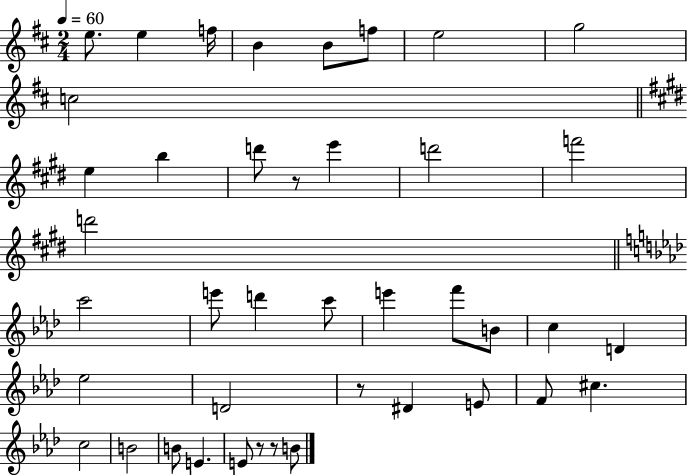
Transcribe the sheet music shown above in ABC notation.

X:1
T:
M:2/4
L:1/8
Q:1/4=60
K:D
e3/2 e2 =f/2 | B2 B =f | e4 | g4 |
=c4 ||
K:E
e2 b2 | =d' z e'2 | =d'4 | =f'4 |
=d'4 ||
K:Fm
c'4 | =e' =d'2 c' | =e'2 f' =B | c2 =D2 |
e4 | =D4 | z ^D2 =E | F ^c3 |
c4 | =B4 | =B =E3 | =E z z =B |]